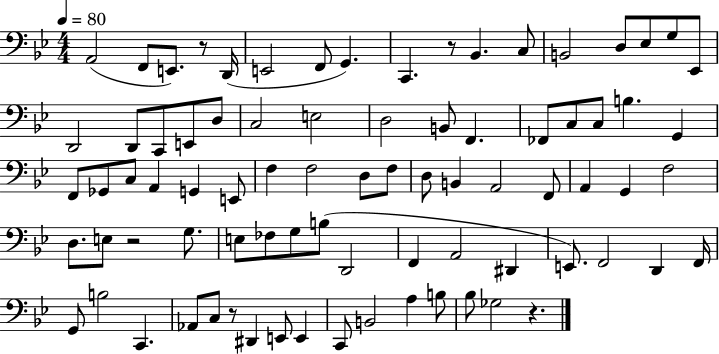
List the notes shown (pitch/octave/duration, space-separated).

A2/h F2/e E2/e. R/e D2/s E2/h F2/e G2/q. C2/q. R/e Bb2/q. C3/e B2/h D3/e Eb3/e G3/e Eb2/e D2/h D2/e C2/e E2/e D3/e C3/h E3/h D3/h B2/e F2/q. Fb2/e C3/e C3/e B3/q. G2/q F2/e Gb2/e C3/e A2/q G2/q E2/e F3/q F3/h D3/e F3/e D3/e B2/q A2/h F2/e A2/q G2/q F3/h D3/e. E3/e R/h G3/e. E3/e Fb3/e G3/e B3/e D2/h F2/q A2/h D#2/q E2/e. F2/h D2/q F2/s G2/e B3/h C2/q. Ab2/e C3/e R/e D#2/q E2/e E2/q C2/e B2/h A3/q B3/e Bb3/e Gb3/h R/q.